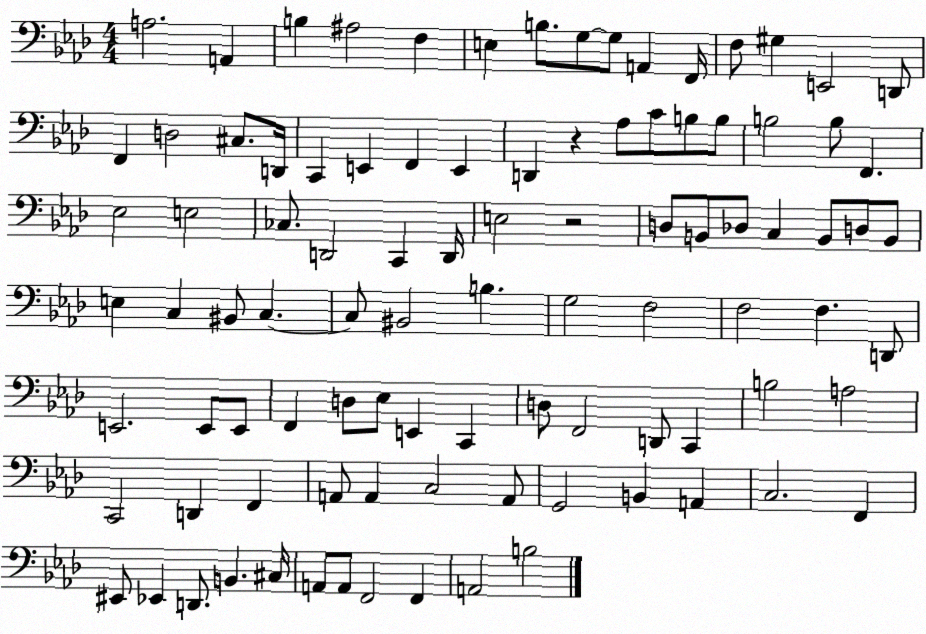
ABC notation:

X:1
T:
M:4/4
L:1/8
K:Ab clef=bass
=A,6 =A,,2 | =B,2 ^A,4 F,2 | =E,2 =B,3/2 G,- G, =A,,2 F,,/2 | F, ^G,2 =E,,4 =D,, |
F,,2 =D,4 ^C,3/2 =D,,/2 | C,,2 =E,,2 F,,2 =E,,2 | =D,,2 z2 A, C =B, =B, | =B,4 =B, F,,3 |
E,4 =E,4 | _C,3/2 =D,,4 =C,,2 =D,,/2 | =E,4 z4 | =D, =B,, _D, C,2 =B,, =D, =B,, |
=E,2 C,2 ^B,, C,3- | C, ^B,,4 =B,3 | G,4 F,4 | F,4 F,3 =D,, |
=E,,6 =E,, =E,, | F,,2 =D, E, =E,,2 C,,2 | =D, F,,4 =D,, C,,2 | =B,4 =A,4 |
C,,4 =D,,2 F,,2 | =A,, =A,,2 C,4 =A,, | G,,4 =B,,2 =A,,2 | C,6 F,,2 |
^E,, _E,,2 =D,,3/2 =B,,3 ^C,/2 | =A,, =A,, F,,4 F,,2 | =A,,4 =B,4 |]